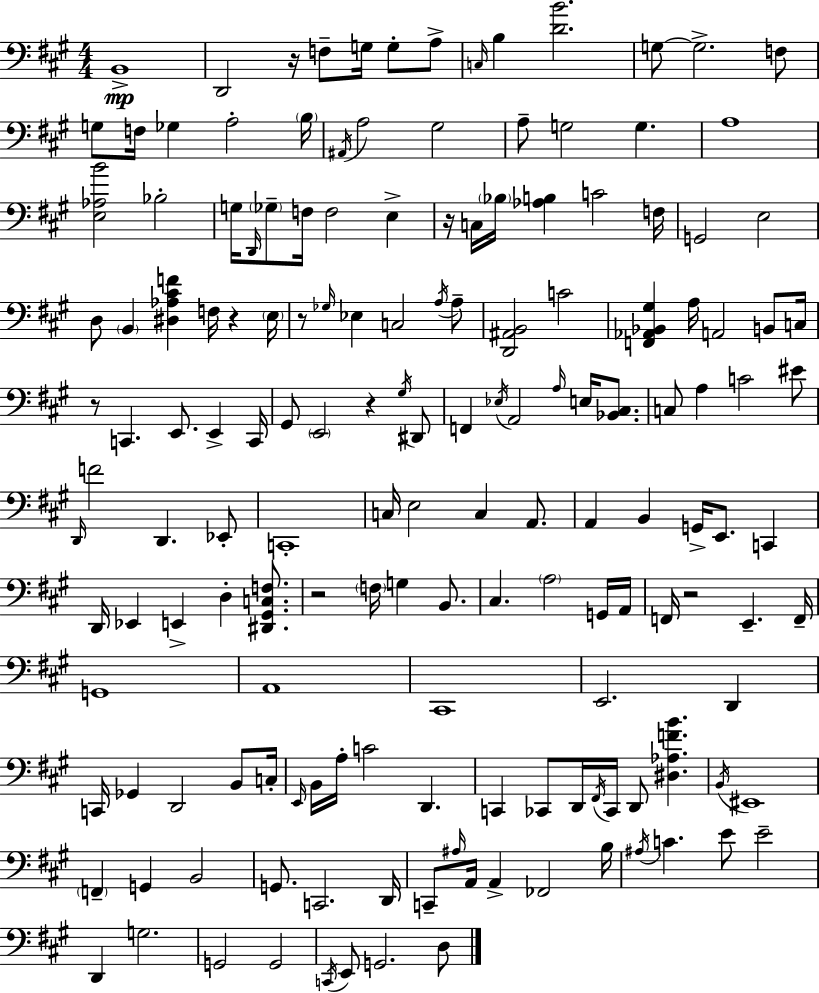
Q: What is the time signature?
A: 4/4